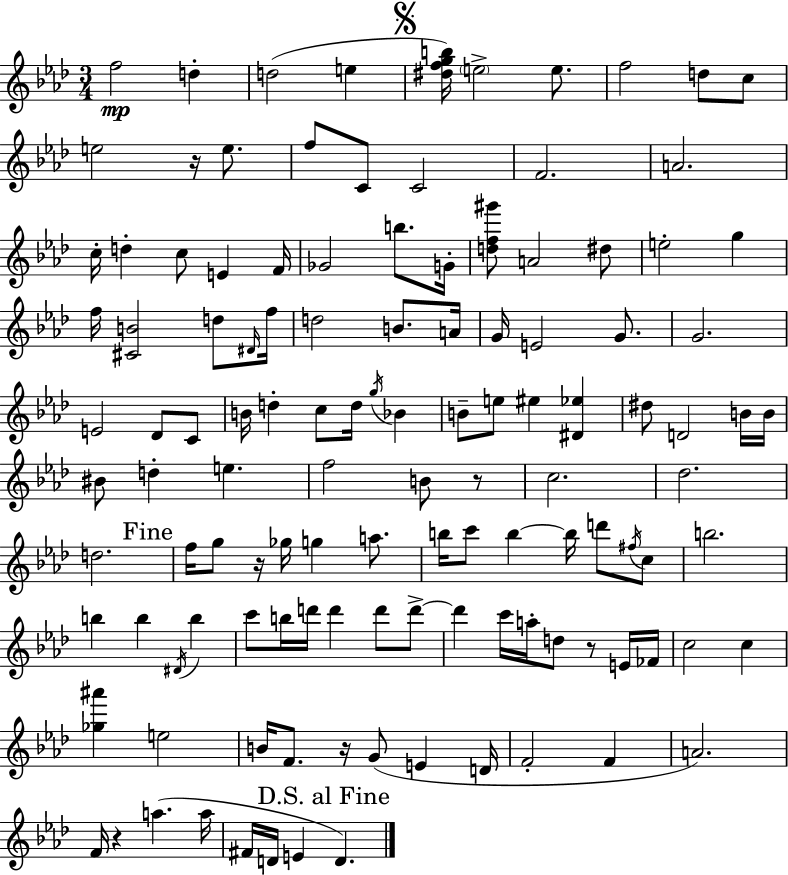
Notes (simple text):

F5/h D5/q D5/h E5/q [D#5,F5,G5,B5]/s E5/h E5/e. F5/h D5/e C5/e E5/h R/s E5/e. F5/e C4/e C4/h F4/h. A4/h. C5/s D5/q C5/e E4/q F4/s Gb4/h B5/e. G4/s [D5,F5,G#6]/e A4/h D#5/e E5/h G5/q F5/s [C#4,B4]/h D5/e {D#4/s} F5/s D5/h B4/e. A4/s G4/s E4/h G4/e. G4/h. E4/h Db4/e C4/e B4/s D5/q C5/e D5/s {G5/s} Bb4/q B4/e E5/e E#5/q [D#4,Eb5]/q D#5/e D4/h B4/s B4/s B#4/e D5/q E5/q. F5/h B4/e R/e C5/h. Db5/h. D5/h. F5/s G5/e R/s Gb5/s G5/q A5/e. B5/s C6/e B5/q B5/s D6/e {F#5/s} C5/e B5/h. B5/q B5/q {D#4/s} B5/q C6/e B5/s D6/s D6/q D6/e D6/e D6/q C6/s A5/s D5/e R/e E4/s Fb4/s C5/h C5/q [Gb5,A#6]/q E5/h B4/s F4/e. R/s G4/e E4/q D4/s F4/h F4/q A4/h. F4/s R/q A5/q. A5/s F#4/s D4/s E4/q D4/q.